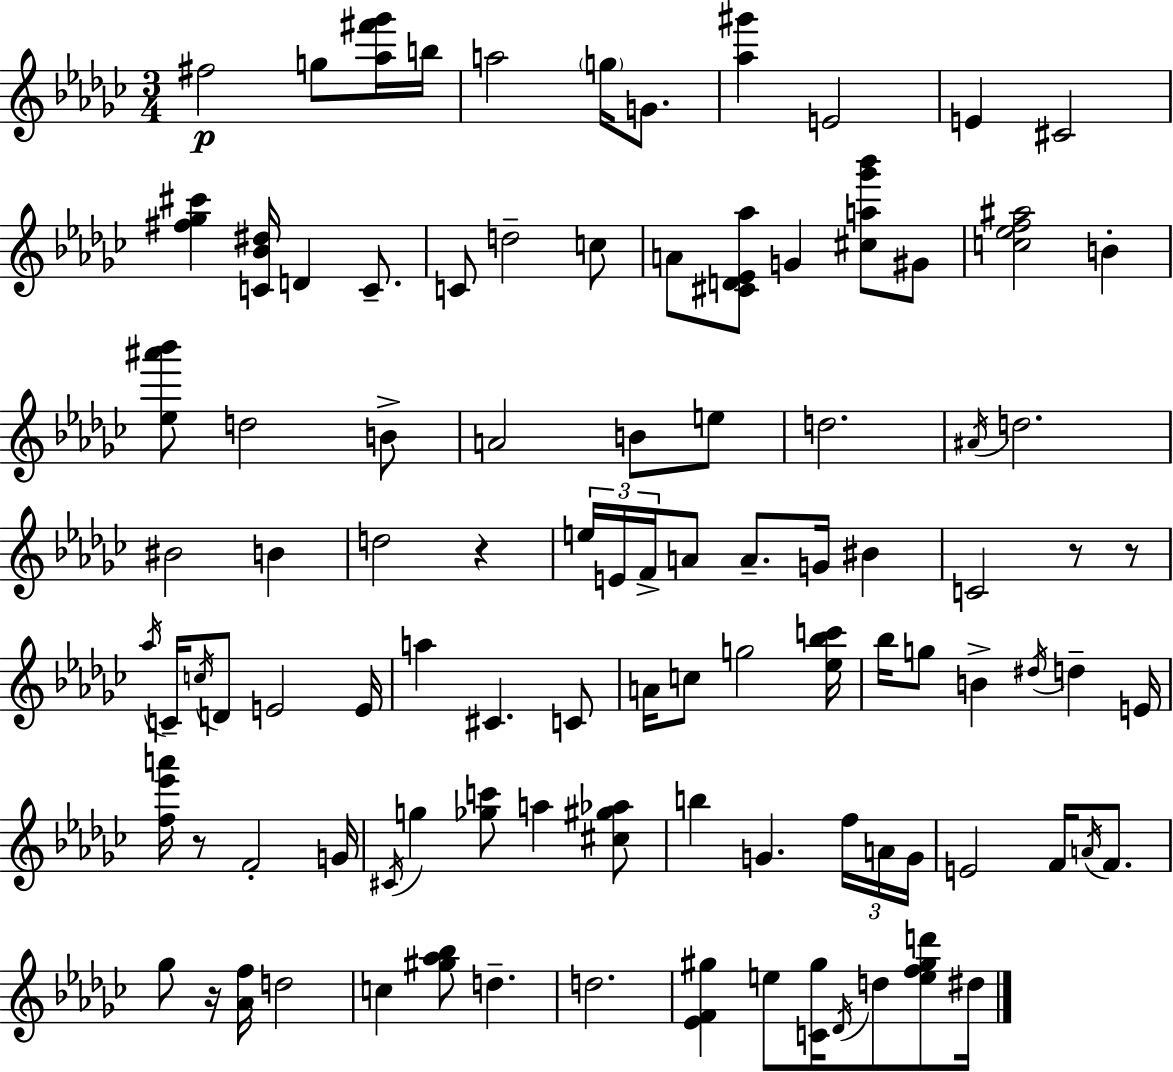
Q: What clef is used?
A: treble